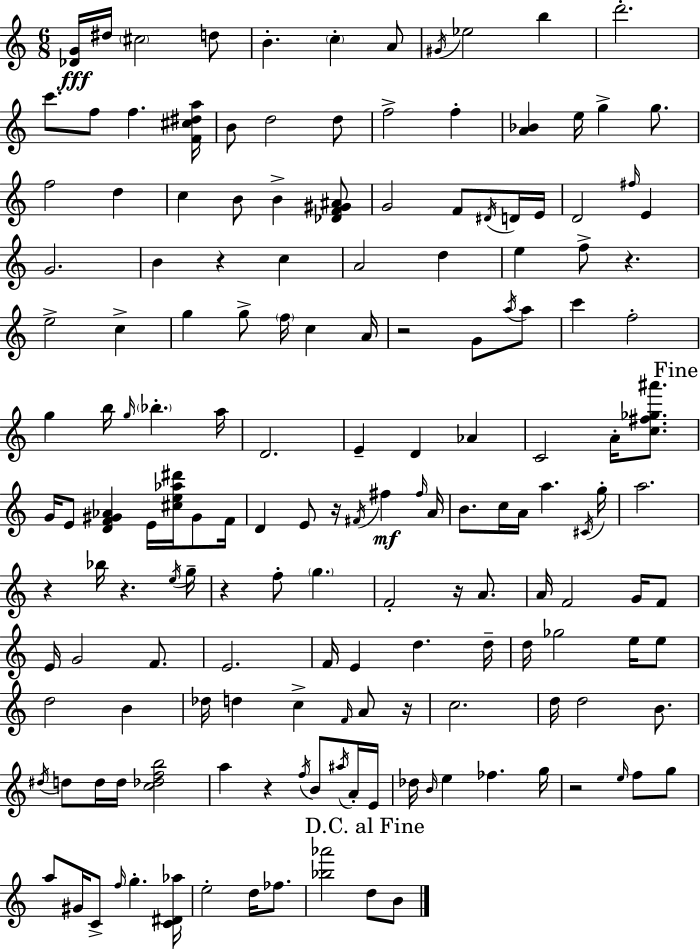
[Db4,G4]/s D#5/s C#5/h D5/e B4/q. C5/q A4/e {G#4/s} Eb5/h B5/q D6/h. C6/e. F5/e F5/q. [F4,C#5,D#5,A5]/s B4/e D5/h D5/e F5/h F5/q [A4,Bb4]/q E5/s G5/q G5/e. F5/h D5/q C5/q B4/e B4/q [Db4,F4,G#4,A#4]/e G4/h F4/e {D#4/s} D4/s E4/s D4/h {F#5/s} E4/q G4/h. B4/q R/q C5/q A4/h D5/q E5/q F5/e R/q. E5/h C5/q G5/q G5/e F5/s C5/q A4/s R/h G4/e {A5/s} A5/e C6/q F5/h G5/q B5/s {G5/s} Bb5/q. A5/s D4/h. E4/q D4/q Ab4/q C4/h A4/s [C5,F#5,Gb5,A#6]/e. G4/s E4/e [D4,F4,G#4,Ab4]/q E4/s [C#5,E5,Ab5,D#6]/s G#4/e F4/s D4/q E4/e R/s {F#4/s} F#5/q {F#5/s} A4/s B4/e. C5/s A4/s A5/q. {C#4/s} G5/s A5/h. R/q Bb5/s R/q. {E5/s} G5/s R/q F5/e G5/q. F4/h R/s A4/e. A4/s F4/h G4/s F4/e E4/s G4/h F4/e. E4/h. F4/s E4/q D5/q. D5/s D5/s Gb5/h E5/s E5/e D5/h B4/q Db5/s D5/q C5/q {F4/s} A4/e R/s C5/h. D5/s D5/h B4/e. {D#5/s} D5/e D5/s D5/s [C5,Db5,F5,B5]/h A5/q R/q {F5/s} B4/e {A#5/s} A4/s E4/s Db5/s {B4/s} E5/q Fb5/q. G5/s R/h {E5/s} F5/e G5/e A5/e G#4/s C4/e {F5/s} G5/q. [C4,D#4,Ab5]/s E5/h D5/s Fb5/e. [Bb5,Ab6]/h D5/e B4/e